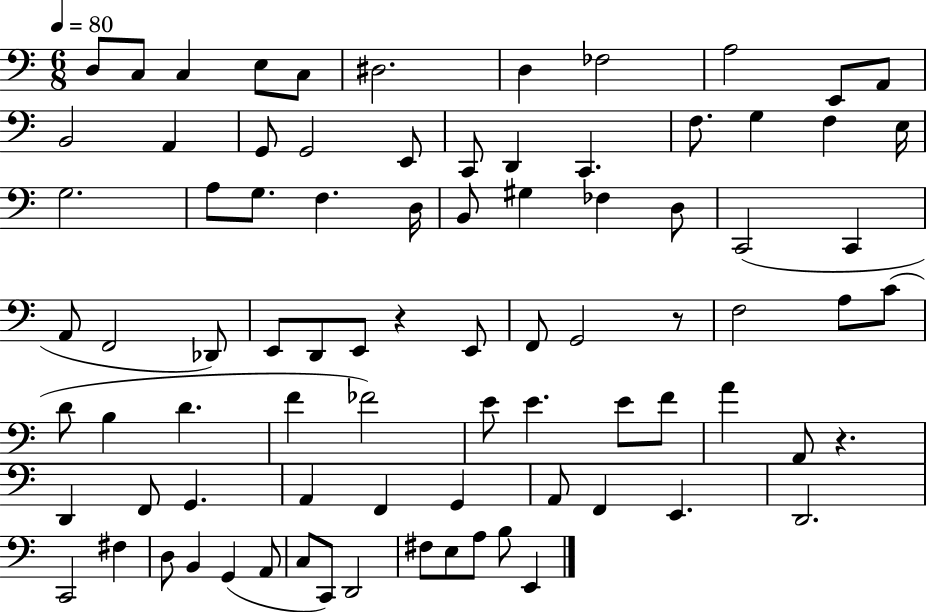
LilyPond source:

{
  \clef bass
  \numericTimeSignature
  \time 6/8
  \key c \major
  \tempo 4 = 80
  d8 c8 c4 e8 c8 | dis2. | d4 fes2 | a2 e,8 a,8 | \break b,2 a,4 | g,8 g,2 e,8 | c,8 d,4 c,4. | f8. g4 f4 e16 | \break g2. | a8 g8. f4. d16 | b,8 gis4 fes4 d8 | c,2( c,4 | \break a,8 f,2 des,8) | e,8 d,8 e,8 r4 e,8 | f,8 g,2 r8 | f2 a8 c'8( | \break d'8 b4 d'4. | f'4 fes'2) | e'8 e'4. e'8 f'8 | a'4 a,8 r4. | \break d,4 f,8 g,4. | a,4 f,4 g,4 | a,8 f,4 e,4. | d,2. | \break c,2 fis4 | d8 b,4 g,4( a,8 | c8 c,8) d,2 | fis8 e8 a8 b8 e,4 | \break \bar "|."
}